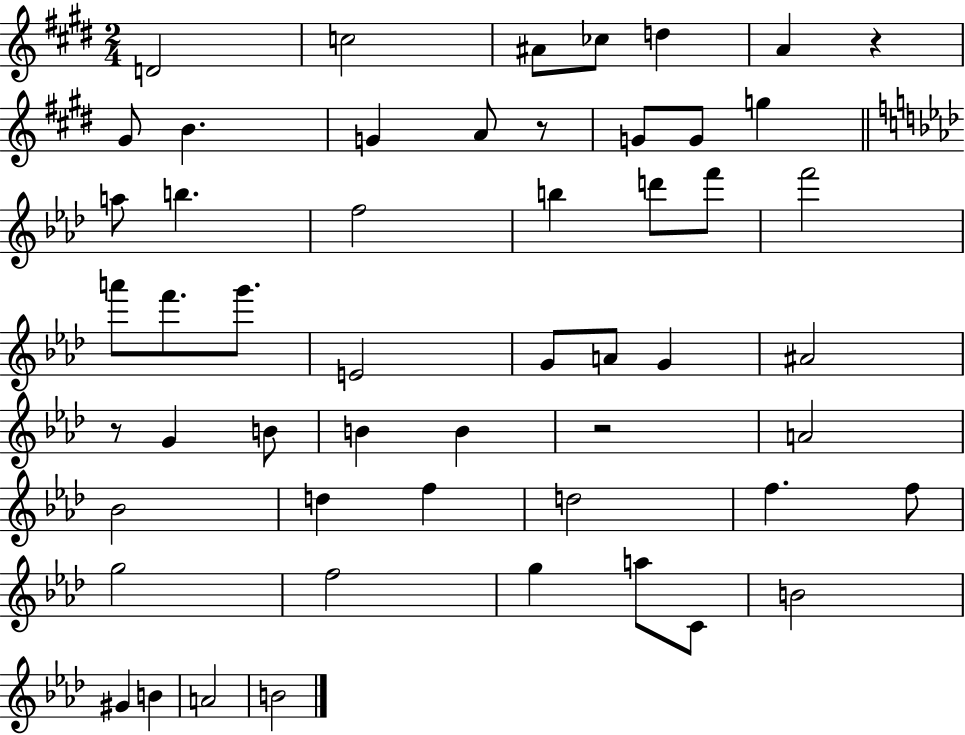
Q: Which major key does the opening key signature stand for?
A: E major